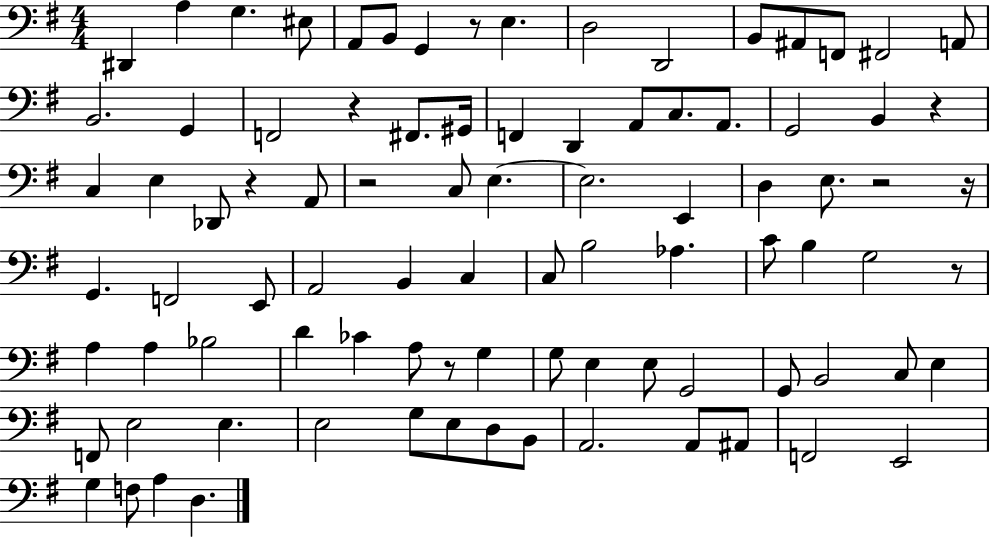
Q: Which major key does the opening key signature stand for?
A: G major